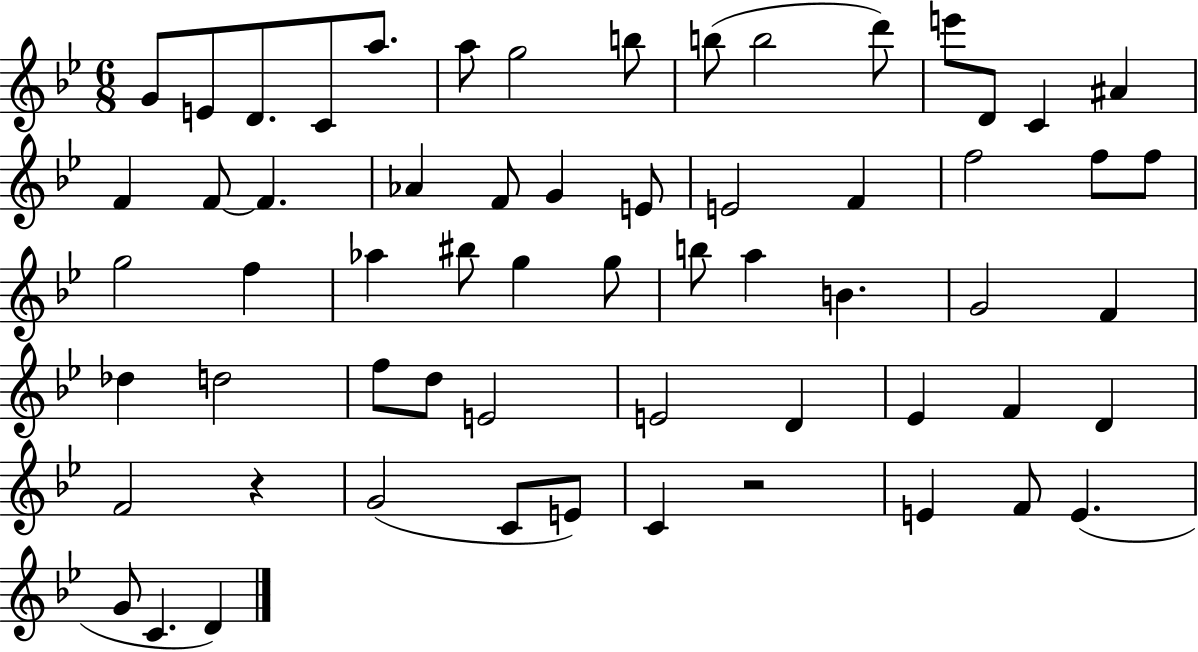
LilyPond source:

{
  \clef treble
  \numericTimeSignature
  \time 6/8
  \key bes \major
  g'8 e'8 d'8. c'8 a''8. | a''8 g''2 b''8 | b''8( b''2 d'''8) | e'''8 d'8 c'4 ais'4 | \break f'4 f'8~ f'4. | aes'4 f'8 g'4 e'8 | e'2 f'4 | f''2 f''8 f''8 | \break g''2 f''4 | aes''4 bis''8 g''4 g''8 | b''8 a''4 b'4. | g'2 f'4 | \break des''4 d''2 | f''8 d''8 e'2 | e'2 d'4 | ees'4 f'4 d'4 | \break f'2 r4 | g'2( c'8 e'8) | c'4 r2 | e'4 f'8 e'4.( | \break g'8 c'4. d'4) | \bar "|."
}